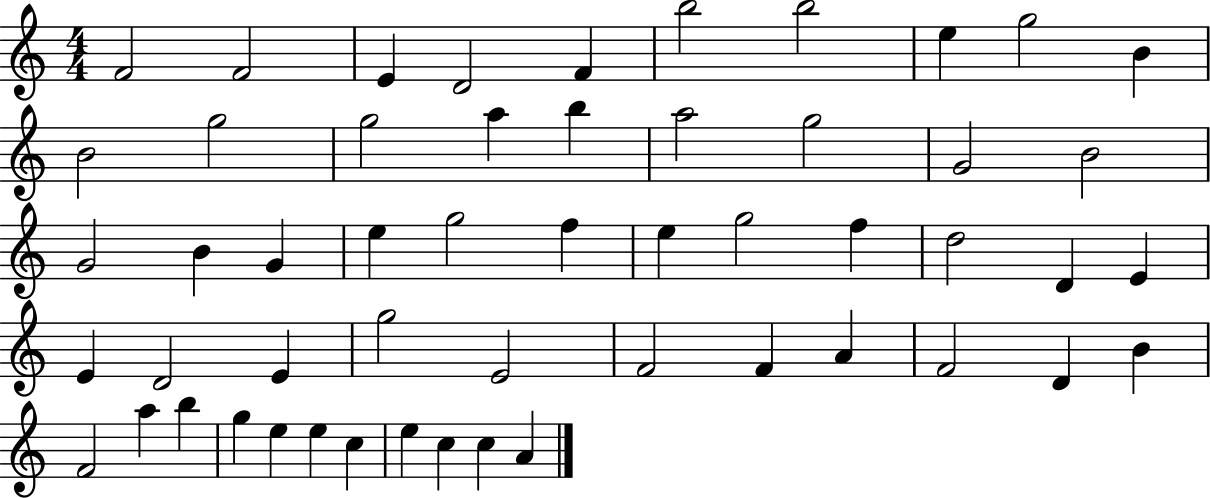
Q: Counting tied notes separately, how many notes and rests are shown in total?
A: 53